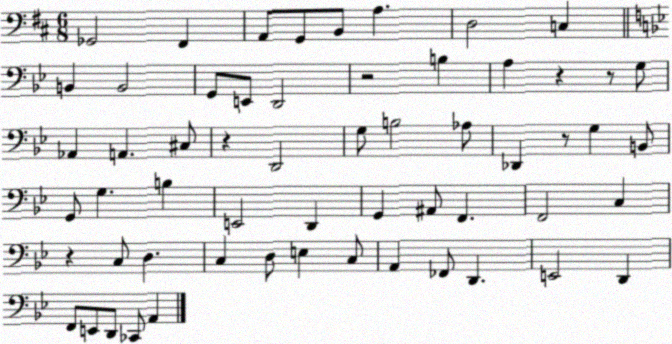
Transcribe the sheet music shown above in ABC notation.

X:1
T:
M:6/8
L:1/8
K:D clef=bass
_G,,4 F,,2 | A,, G,, B,, A,3 | D,4 =C,2 ||
K:Gm clef=bass
=B,,2 =B,,4 | G,, =E,, D,,4 | z4 =B,2 | A,2 z2 z G, |
_A,,2 =A,,3 ^C, | z2 D,,4 | G, =B,4 _A, | _D,,2 z G,2 =B,, |
G,, G,3 =B,2 | =E,,4 D,,2 | G,,2 ^A,, F,,3 | F,,4 C,2 |
z2 C, D,3 | C,2 D, =E,2 C, | A,,2 _F,, D,,3 | =E,,4 D,,2 |
F,, =E,, D,, _C,, A,,2 |]